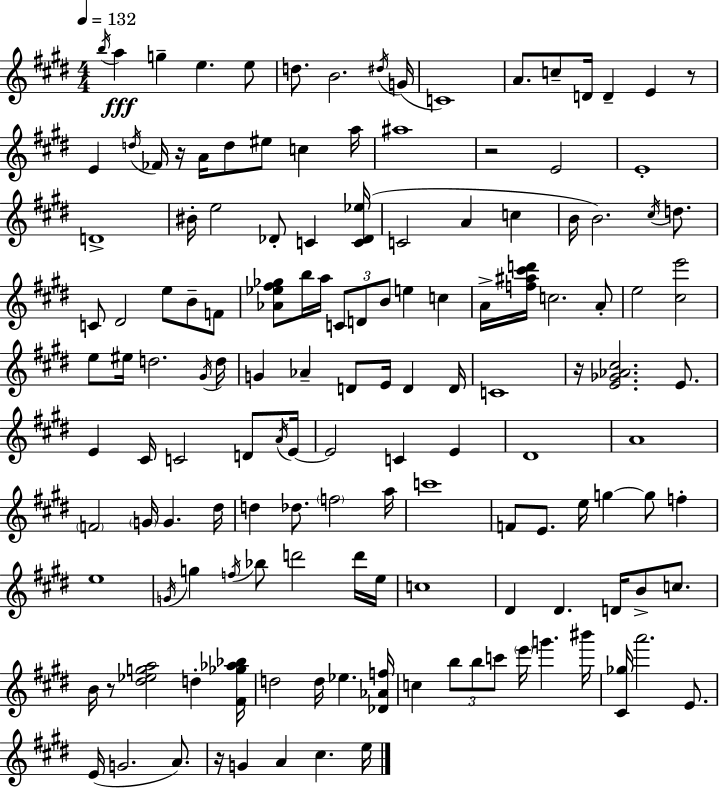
{B5/s} A5/q G5/q E5/q. E5/e D5/e. B4/h. {D#5/s} G4/s C4/w A4/e. C5/e D4/s D4/q E4/q R/e E4/q {D5/s} Fb4/s R/s A4/s D5/e E#5/e C5/q A5/s A#5/w R/h E4/h E4/w D4/w B#4/s E5/h Db4/e C4/q [C4,Db4,Eb5]/s C4/h A4/q C5/q B4/s B4/h. {C#5/s} D5/e. C4/e D#4/h E5/e B4/e F4/e [Ab4,Eb5,F#5,Gb5]/e B5/s A5/s 3(C4/e D4/e B4/e) E5/q C5/q A4/s [F5,A#5,C#6,D6]/s C5/h. A4/e E5/h [C#5,E6]/h E5/e E#5/s D5/h. {G#4/s} D5/s G4/q Ab4/q D4/e E4/s D4/q D4/s C4/w R/s [E4,Gb4,Ab4,C#5]/h. E4/e. E4/q C#4/s C4/h D4/e {A4/s} E4/s E4/h C4/q E4/q D#4/w A4/w F4/h G4/s G4/q. D#5/s D5/q Db5/e. F5/h A5/s C6/w F4/e E4/e. E5/s G5/q G5/e F5/q E5/w {G4/s} G5/q {F5/s} Bb5/e D6/h D6/s E5/s C5/w D#4/q D#4/q. D4/s B4/e C5/e. B4/s R/e [D#5,Eb5,G5,A5]/h D5/q [F#4,Gb5,Ab5,Bb5]/s D5/h D5/s Eb5/q. [Db4,Ab4,F5]/s C5/q 3(B5/e B5/e C6/e) E6/s G6/q. B#6/s [C#4,Gb5]/s A6/h. E4/e. E4/s G4/h. A4/e. R/s G4/q A4/q C#5/q. E5/s